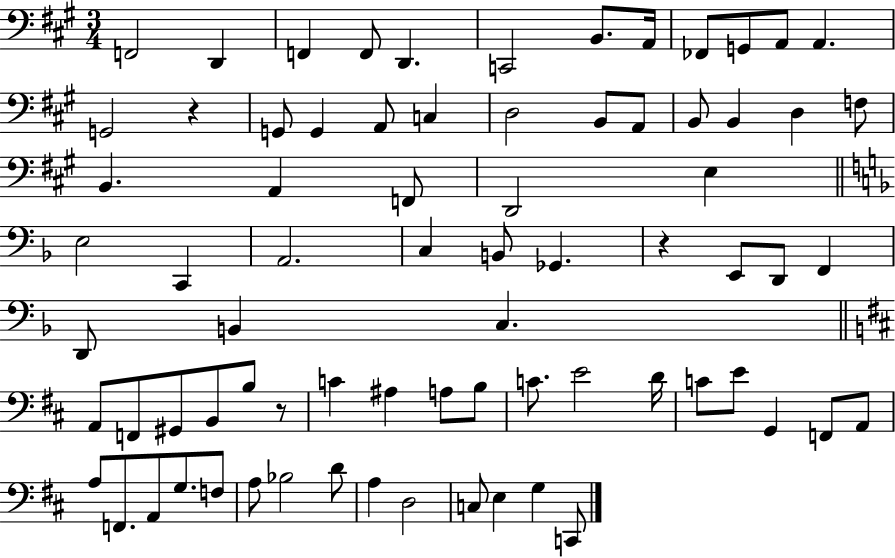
X:1
T:
M:3/4
L:1/8
K:A clef=bass
=F,,4 D,,2 | =F,,2 =F,, D,,3 | =C,,4 B,,3/2 A,,/2 | _F,, =G,, A,, A,,3 |
=G,,4 z2 | =G,, =G,,2 A,, =C,2 | D,4 B,, A,, | B,, B,,2 D,2 =F, |
B,,3 A,,2 =F,, | D,,4 E,2 ||
K:F clef=bass
E,4 C,,2 | A,,6 | C,2 =B,, _G,,3 | z2 E,, D,, F,,2 |
D,, =B,,2 C,3 ||
K:D clef=bass
A,, =F,, ^G,, B,, B, z | =C2 ^A,2 =A, B, | =C3/2 E4 D/2 | =C E G,,2 =F,, A,, |
A, =F,,3/2 A,, G,3/2 =F, | A, _B,4 D | A,2 D,4 | =C, E,2 G,2 =C,, |]